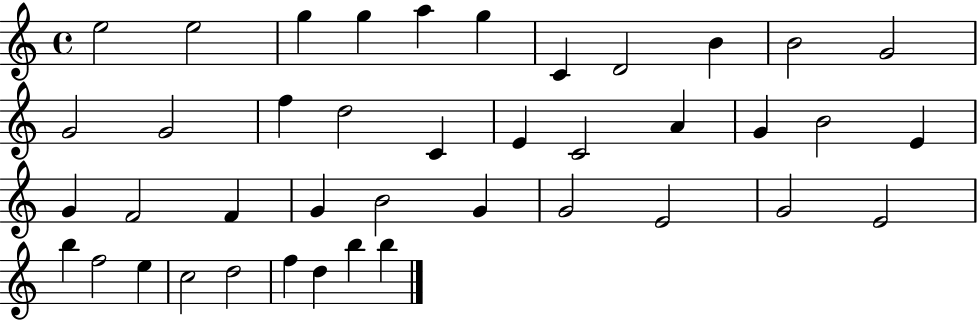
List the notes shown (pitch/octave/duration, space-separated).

E5/h E5/h G5/q G5/q A5/q G5/q C4/q D4/h B4/q B4/h G4/h G4/h G4/h F5/q D5/h C4/q E4/q C4/h A4/q G4/q B4/h E4/q G4/q F4/h F4/q G4/q B4/h G4/q G4/h E4/h G4/h E4/h B5/q F5/h E5/q C5/h D5/h F5/q D5/q B5/q B5/q